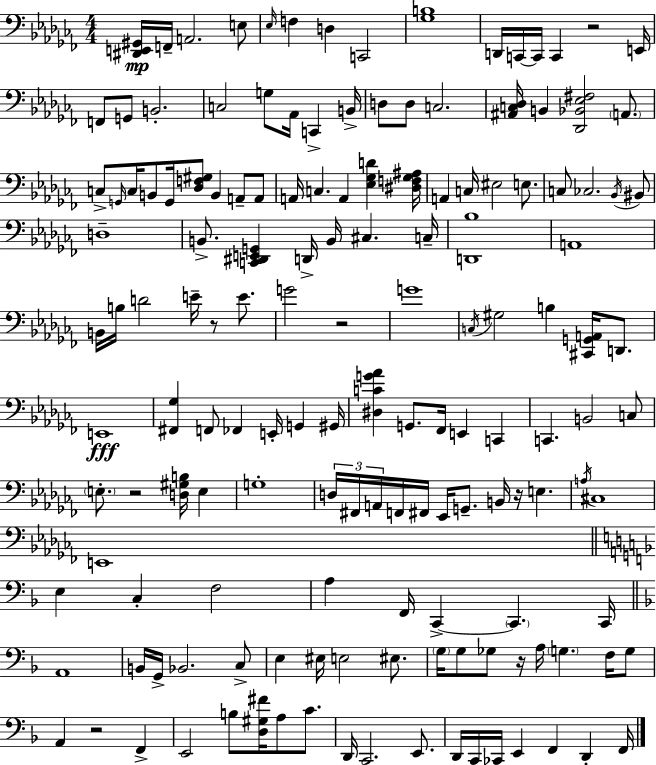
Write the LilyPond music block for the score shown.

{
  \clef bass
  \numericTimeSignature
  \time 4/4
  \key aes \minor
  <dis, e, gis,>16\mp f,16-- a,2. e8 | \grace { ees16 } f4 d4 c,2 | <ges b>1 | d,16 c,16~ c,16 c,4 r2 e,16 | \break f,8 g,8 b,2.-. | c2 g8 aes,16 c,4-> b,16-> | d8 d8 c2. | <ais, c des>16 b,4 <des, bes, ees fis>2 \parenthesize a,8. | \break c8-> \grace { g,16 } c16 b,8 g,16 <des f gis>8 b,4 a,8-- a,8 | a,16 c4. a,4 <ees ges d'>4 <dis f ges ais>16 | a,4 c16 eis2 e8. | c8 ces2. \acciaccatura { bes,16 } bis,8 | \break d1-- | b,8.-> <c, dis, e, g,>4 d,16-> b,16 cis4. c16-- | <d, bes>1 | a,1 | \break b,16 b16 d'2 e'16-- r8 e'8. | g'2 r2 | g'1 | \acciaccatura { c16 } gis2 b4 <cis, g, a,>16 d,8. | \break e,1\fff | <fis, ges>4 f,8 fes,4 e,16-. g,4 gis,16 | <dis c' g' aes'>4 g,8. fes,16 e,4 c,4 | c,4. b,2 c8 | \break \parenthesize e8.-. r2 <d gis b>16 e4 | g1-. | \tuplet 3/2 { d16 fis,16 a,16 } f,16 fis,16 ees,16 g,8.-- b,16 r16 e4. | \acciaccatura { a16 } cis1 | \break e,1 | \bar "||" \break \key f \major e4 c4-. f2 | a4 f,16 c,4->~ \parenthesize c,4. c,16 | \bar "||" \break \key f \major a,1 | b,16 g,16-> bes,2. c8-> | e4 eis16 e2 eis8. | \parenthesize g16 g8 ges8 r16 a16 \parenthesize g4. f16 g8 | \break a,4 r2 f,4-> | e,2 b8 <d gis fis'>16 a8 c'8. | d,16 c,2. e,8. | d,16 c,16 ces,16 e,4 f,4 d,4-. f,16 | \break \bar "|."
}